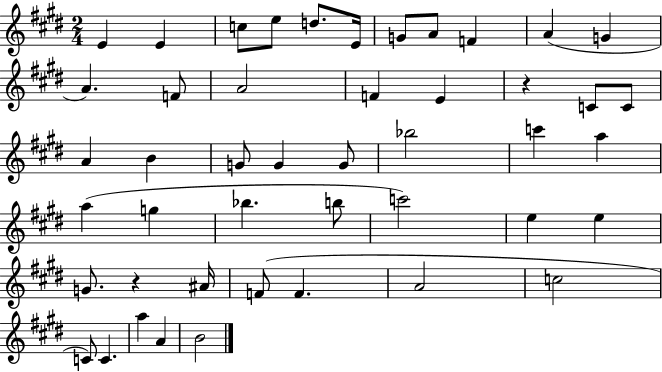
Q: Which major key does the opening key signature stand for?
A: E major